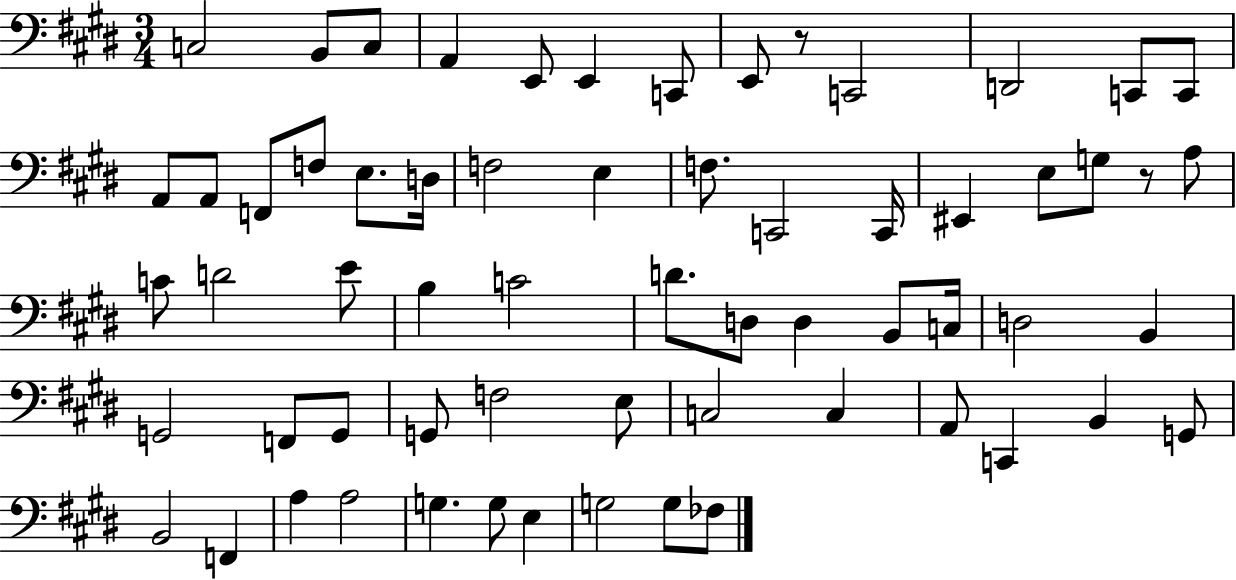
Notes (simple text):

C3/h B2/e C3/e A2/q E2/e E2/q C2/e E2/e R/e C2/h D2/h C2/e C2/e A2/e A2/e F2/e F3/e E3/e. D3/s F3/h E3/q F3/e. C2/h C2/s E#2/q E3/e G3/e R/e A3/e C4/e D4/h E4/e B3/q C4/h D4/e. D3/e D3/q B2/e C3/s D3/h B2/q G2/h F2/e G2/e G2/e F3/h E3/e C3/h C3/q A2/e C2/q B2/q G2/e B2/h F2/q A3/q A3/h G3/q. G3/e E3/q G3/h G3/e Fb3/e